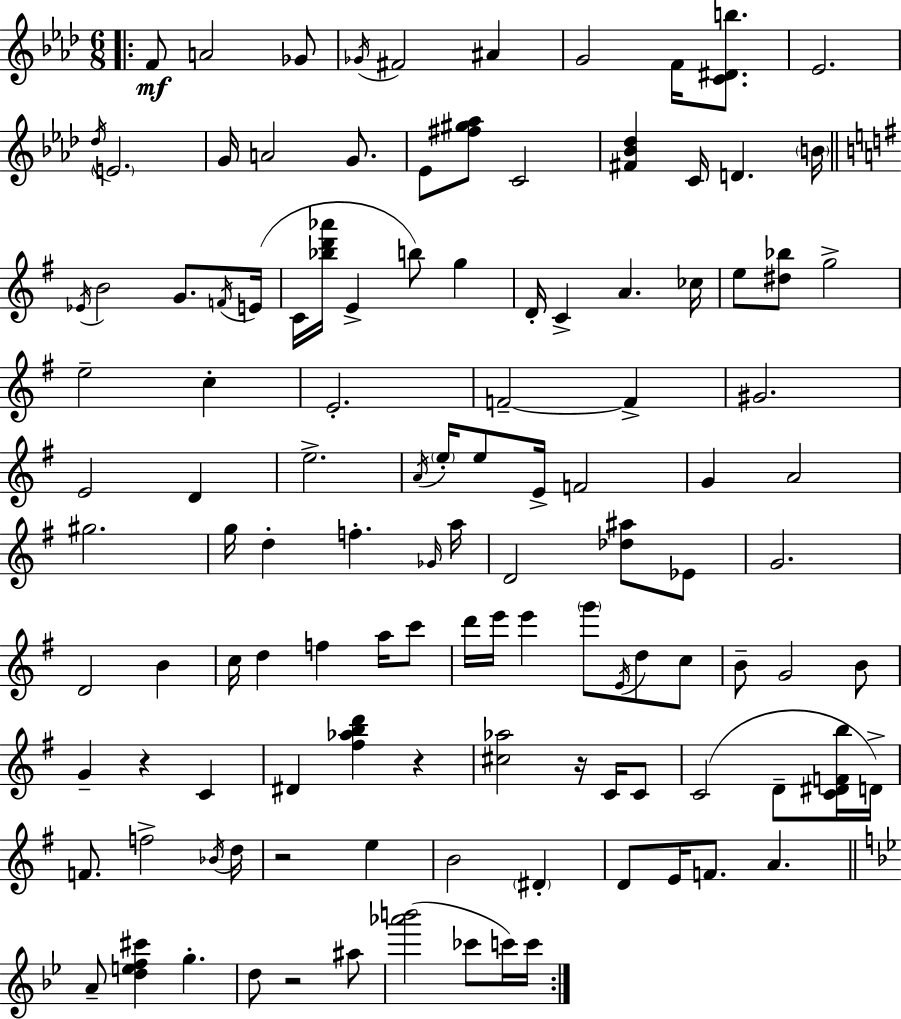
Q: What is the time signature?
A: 6/8